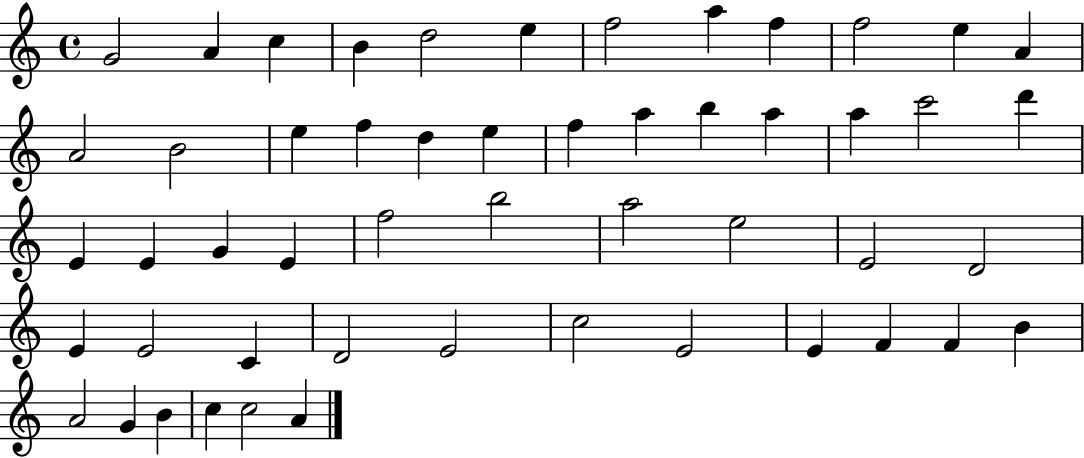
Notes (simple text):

G4/h A4/q C5/q B4/q D5/h E5/q F5/h A5/q F5/q F5/h E5/q A4/q A4/h B4/h E5/q F5/q D5/q E5/q F5/q A5/q B5/q A5/q A5/q C6/h D6/q E4/q E4/q G4/q E4/q F5/h B5/h A5/h E5/h E4/h D4/h E4/q E4/h C4/q D4/h E4/h C5/h E4/h E4/q F4/q F4/q B4/q A4/h G4/q B4/q C5/q C5/h A4/q